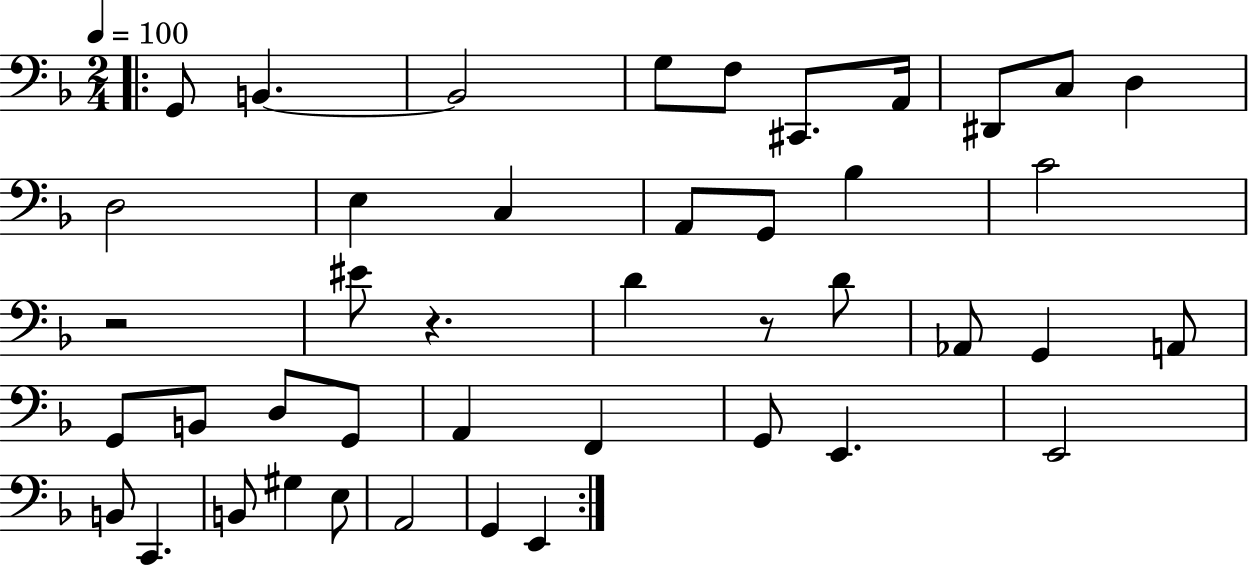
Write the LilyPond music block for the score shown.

{
  \clef bass
  \numericTimeSignature
  \time 2/4
  \key f \major
  \tempo 4 = 100
  \repeat volta 2 { \bar ".|:" g,8 b,4.~ | b,2 | g8 f8 cis,8. a,16 | dis,8 c8 d4 | \break d2 | e4 c4 | a,8 g,8 bes4 | c'2 | \break r2 | eis'8 r4. | d'4 r8 d'8 | aes,8 g,4 a,8 | \break g,8 b,8 d8 g,8 | a,4 f,4 | g,8 e,4. | e,2 | \break b,8 c,4. | b,8 gis4 e8 | a,2 | g,4 e,4 | \break }
}